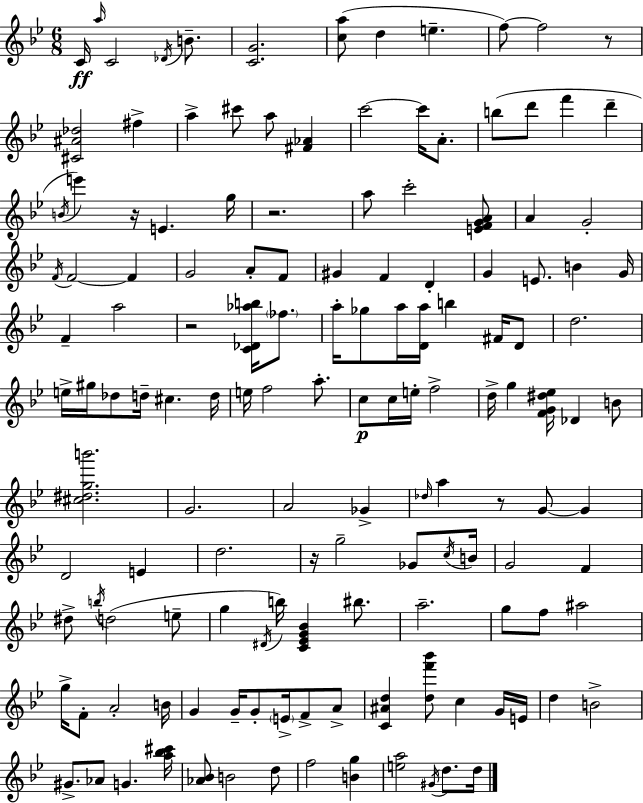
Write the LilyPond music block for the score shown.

{
  \clef treble
  \numericTimeSignature
  \time 6/8
  \key bes \major
  c'16\ff \grace { a''16 } c'2 \acciaccatura { des'16 } b'8.-- | <c' g'>2. | <c'' a''>8( d''4 e''4.-- | f''8~) f''2 r8 | \break <cis' ais' des''>2 fis''4-> | a''4-> cis'''8 a''8 <fis' aes'>4 | c'''2~ c'''16 a'8.-. | b''8( d'''8 f'''4 d'''4-- | \break \acciaccatura { b'16 }) e'''4 r16 e'4. g''16 | r2. | a''8 c'''2-. <e' f' g' a'>8 | a'4 g'2-. | \break \acciaccatura { f'16 } f'2~ f'4 | g'2 a'8-. f'8 | gis'4 f'4 d'4-. | g'4 e'8. b'4 g'16 | \break f'4-- a''2 | r2 <c' des' aes'' b''>16 \parenthesize fes''8. | a''16-. ges''8 a''16 <d' a''>16 b''4 fis'16 d'8 | d''2. | \break e''16-> gis''16 des''8 d''16-- cis''4. d''16 | e''16 f''2 a''8.-. | c''8\p c''16 e''16-. f''2-> | d''16-> g''4 <f' g' dis'' ees''>16 des'4 b'8 | \break <cis'' dis'' g'' b'''>2. | g'2. | a'2 ges'4-> | \grace { des''16 } a''4 r8 g'8~ g'4 | \break d'2 e'4 | d''2. | r16 g''2-- ges'8 \acciaccatura { c''16 } b'16 | g'2 f'4 | \break dis''8-> \acciaccatura { b''16 }( d''2 e''8-- | g''4 \acciaccatura { dis'16 }) b''16 <c' ees' g' bes'>4 bis''8. | a''2.-- | g''8 f''8 ais''2 | \break g''16-> f'8-. a'2-. b'16 | g'4 g'16-- g'8-. \parenthesize e'16-> f'8-> a'8-> | <c' ais' d''>4 <d'' f''' bes'''>8 c''4 g'16 e'16 | d''4 b'2-> | \break gis'8.-> aes'8 g'4. <a'' bes'' cis'''>16 | <aes' bes'>8 b'2 d''8 | f''2 <b' g''>4 | <e'' a''>2 \acciaccatura { gis'16 } d''8. d''16 | \break \bar "|."
}